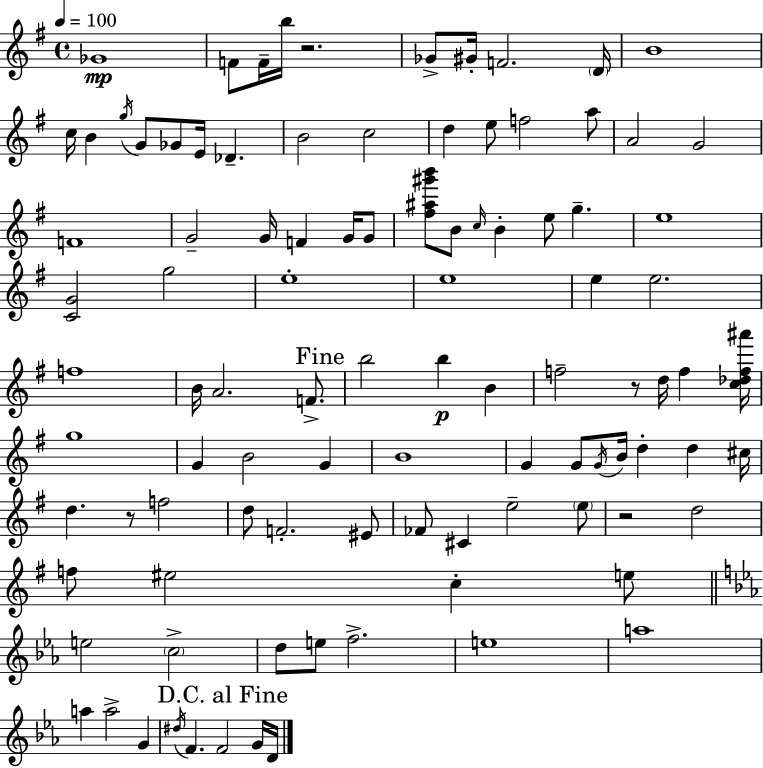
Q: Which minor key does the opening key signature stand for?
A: E minor